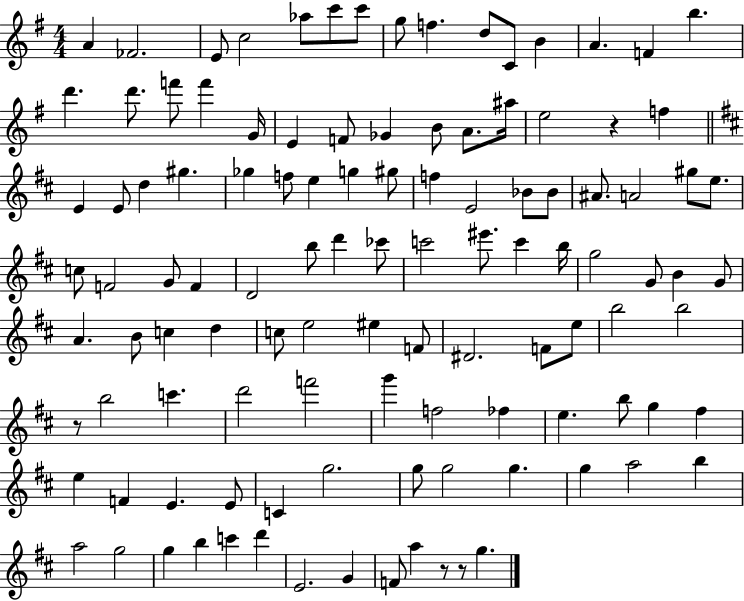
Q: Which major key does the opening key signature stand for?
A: G major